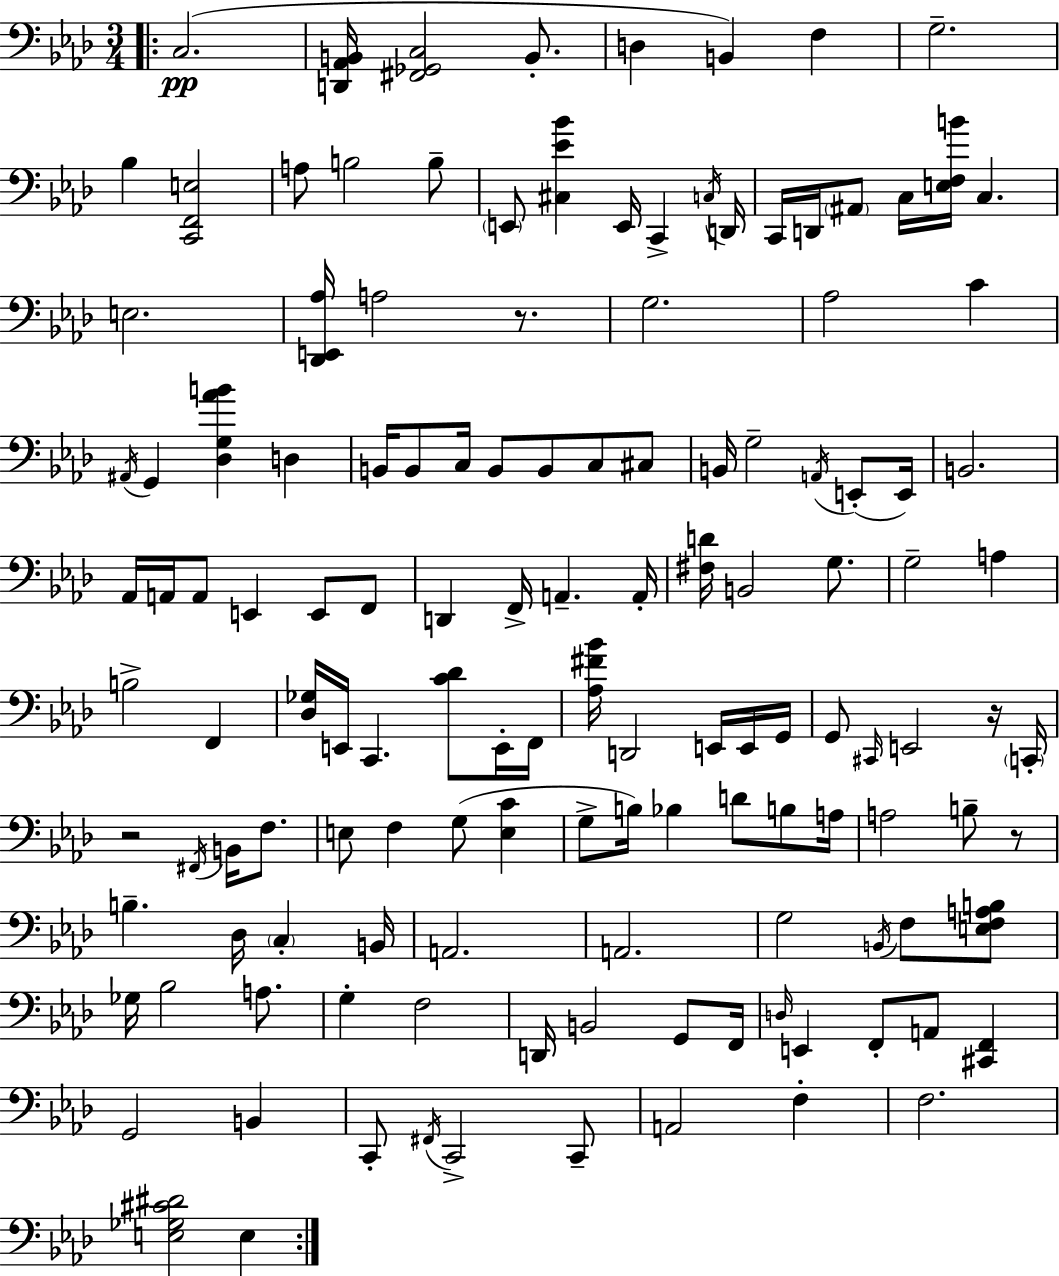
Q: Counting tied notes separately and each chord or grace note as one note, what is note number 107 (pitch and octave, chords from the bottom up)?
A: Bb3